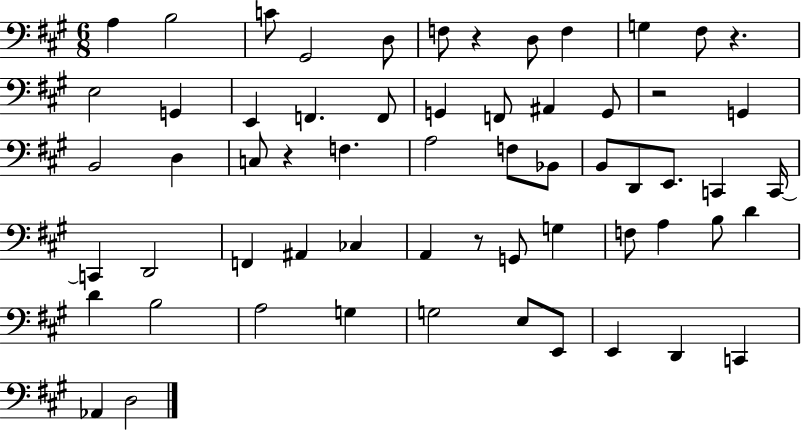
X:1
T:
M:6/8
L:1/8
K:A clef=bass
A,2 B,4 | =C G,,4 D, | =F, z2 D, =F,2 | =G,2 F, z3 |
E,4 =G,,2 | E,,2 =F,,3 =F,, | =G,,2 =F,, ^A,,2 =G,, | z4 =G,,2 |
B,,4 D,2 | =C, z2 =F,3 | A,4 =F, _B,, | B,, D,, E,,3/2 =C,,2 =C,,/2- |
=C,,2 D,,4 | =F,,2 ^A,,2 _C,2 | A,,2 z =G,, =G,2 | =F, A,2 B, D2 |
D2 B,4 | A,4 =G,2 | =G,4 E, E,, | E,,2 D,,2 =C,,2 |
_A,,2 D,4 |]